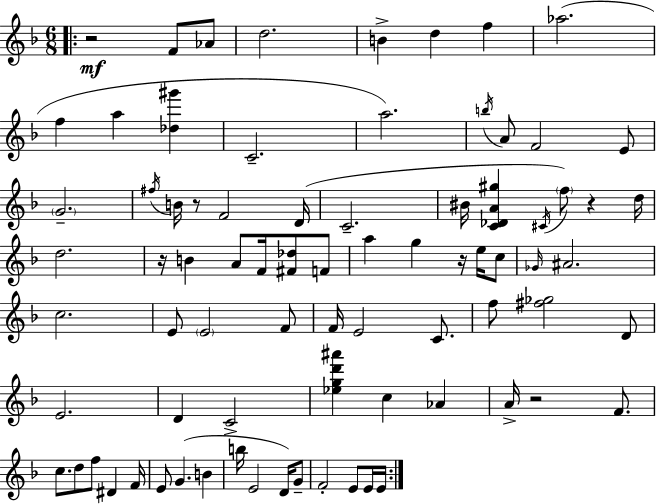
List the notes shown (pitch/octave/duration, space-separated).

R/h F4/e Ab4/e D5/h. B4/q D5/q F5/q Ab5/h. F5/q A5/q [Db5,G#6]/q C4/h. A5/h. {B5/s} A4/e F4/h E4/e G4/h. {F#5/s} B4/s R/e F4/h D4/s C4/h. B#4/s [C4,Db4,A4,G#5]/q {C#4/s} F5/e R/q D5/s D5/h. R/s B4/q A4/e F4/s [F#4,Db5]/e F4/e A5/q G5/q R/s E5/s C5/e {Gb4/s} A#4/h. C5/h. E4/e E4/h F4/e F4/s E4/h C4/e. F5/e [F#5,Gb5]/h D4/e E4/h. D4/q C4/h [Eb5,G5,D6,A#6]/q C5/q Ab4/q A4/s R/h F4/e. C5/e. D5/e F5/e D#4/q F4/s E4/e G4/q. B4/q B5/s E4/h D4/s G4/e F4/h E4/e E4/s E4/s